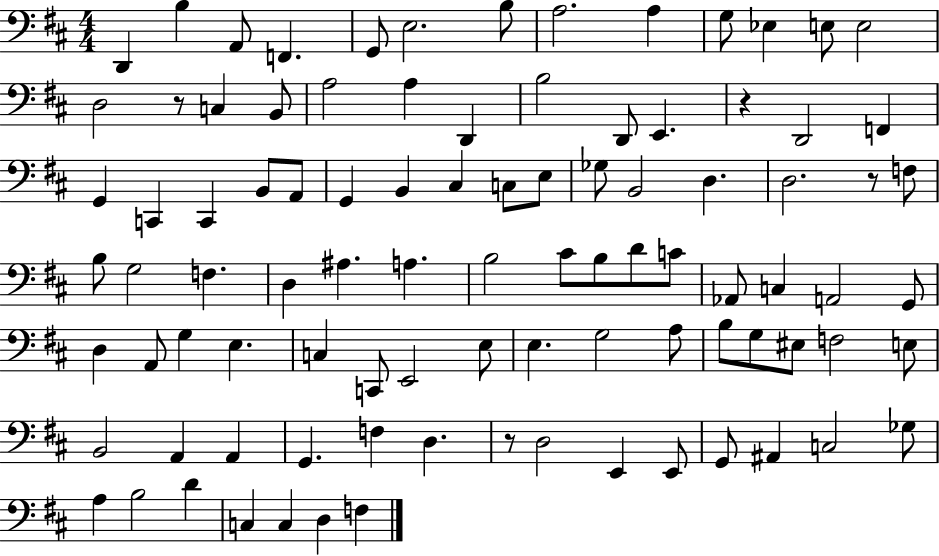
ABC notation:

X:1
T:
M:4/4
L:1/8
K:D clef=bass
D,,2 B,2 A,, =F,,3 | G,, E,6 B, | A,6 A,2 | G, _E,2 =E, =E,4 |
D,4 z =C,2 B,, | A,4 A,2 D,,2 | B,4 D,, E,,3 | z2 D,,4 =F,,2 |
G,,2 =C,,2 =C,,2 B,, A,, | G,,2 B,,2 C,2 =C, E, | _G, B,,4 D,3 | D,6 z =F, |
B, G,4 =F,3 | D,2 ^A,3 =A,3 | B,4 C B, D =C | _A,, =C,2 =A,,4 G,, |
D,2 A,, G,2 E,3 | =C,2 =C,, E,,4 E, | E,3 G,4 A, | B, G, ^E, =F,4 =E, |
B,,4 A,,2 A,,2 | G,,3 =F,2 D,3 | z D,4 E,,2 E,, | G,, ^A,,2 =C,4 _G, |
A,2 B,4 D2 | =C,2 =C,2 D,2 =F,2 |]